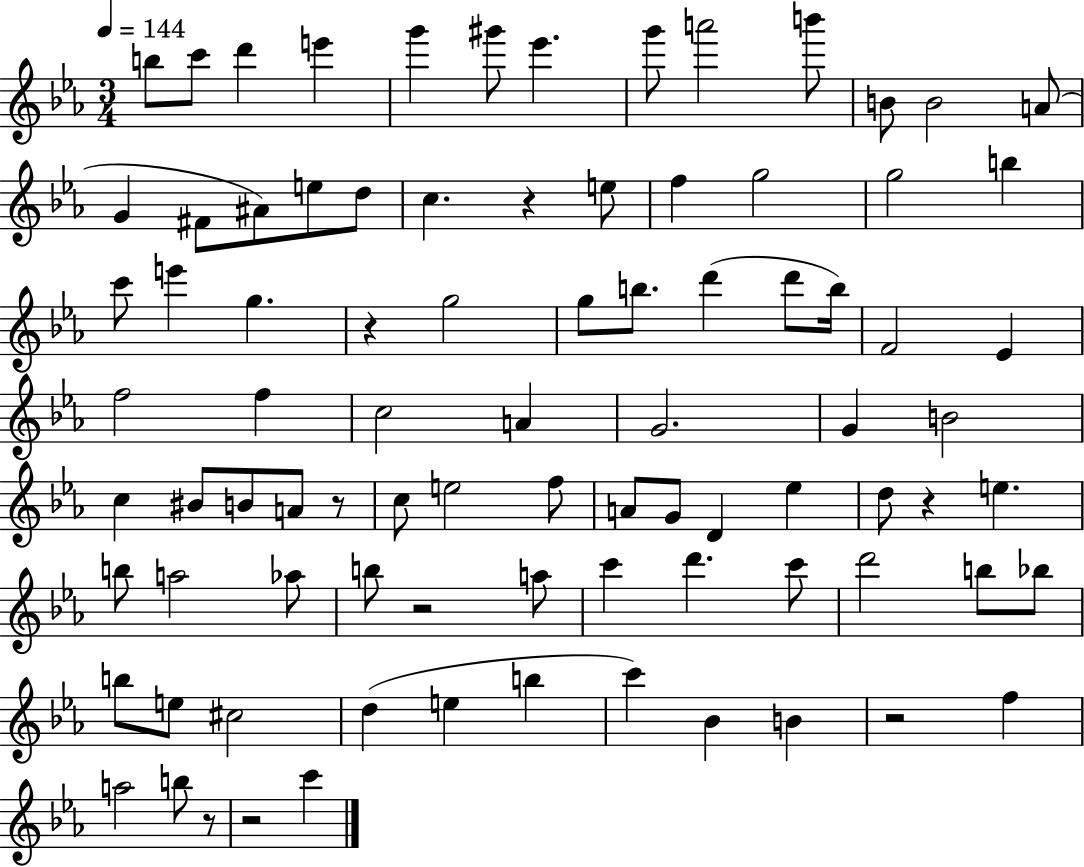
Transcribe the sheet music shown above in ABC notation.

X:1
T:
M:3/4
L:1/8
Q:1/4=144
K:Eb
=b c' d'2 =e'2 | g'2 ^g' e'3 | g' =a'4 =b' | =B =B4 (=A |
G2 ^F ^A) =e d | c3 z2 =e | f2 g4 | g4 =b2 |
c' =e'2 g3 | z2 g4 | g =b3/2 (d'2 d' =b/2) | F4 E2 |
f4 f2 | c4 =A2 | G6 | G2 =B4 |
c2 ^B =B =A z | c =e4 f | =A G D2 e2 | d z2 =e3 |
=b =a4 _a | =b z4 =a | c'2 d'3 c' | d'4 =b _b |
=b =e ^c4 | (d2 =e2 =b2 | c'2) B2 =B2 | z4 f2 |
=a4 =b z | z4 c'2 |]